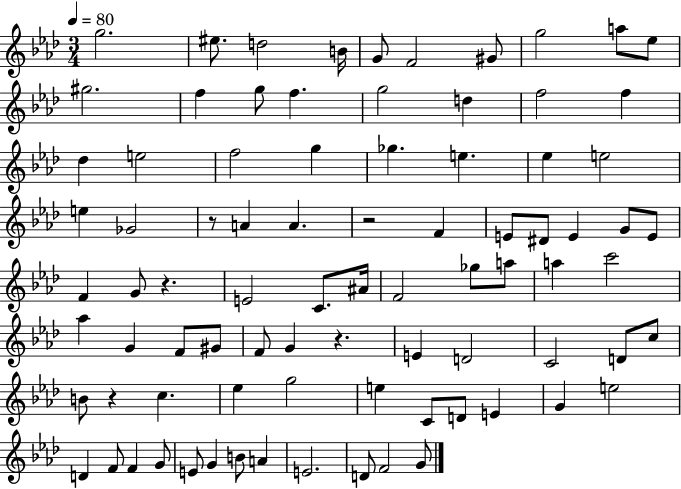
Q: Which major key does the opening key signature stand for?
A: Ab major